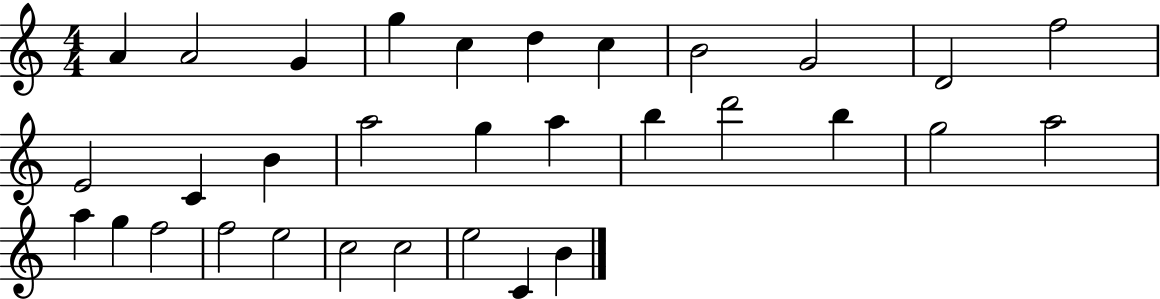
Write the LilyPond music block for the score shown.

{
  \clef treble
  \numericTimeSignature
  \time 4/4
  \key c \major
  a'4 a'2 g'4 | g''4 c''4 d''4 c''4 | b'2 g'2 | d'2 f''2 | \break e'2 c'4 b'4 | a''2 g''4 a''4 | b''4 d'''2 b''4 | g''2 a''2 | \break a''4 g''4 f''2 | f''2 e''2 | c''2 c''2 | e''2 c'4 b'4 | \break \bar "|."
}